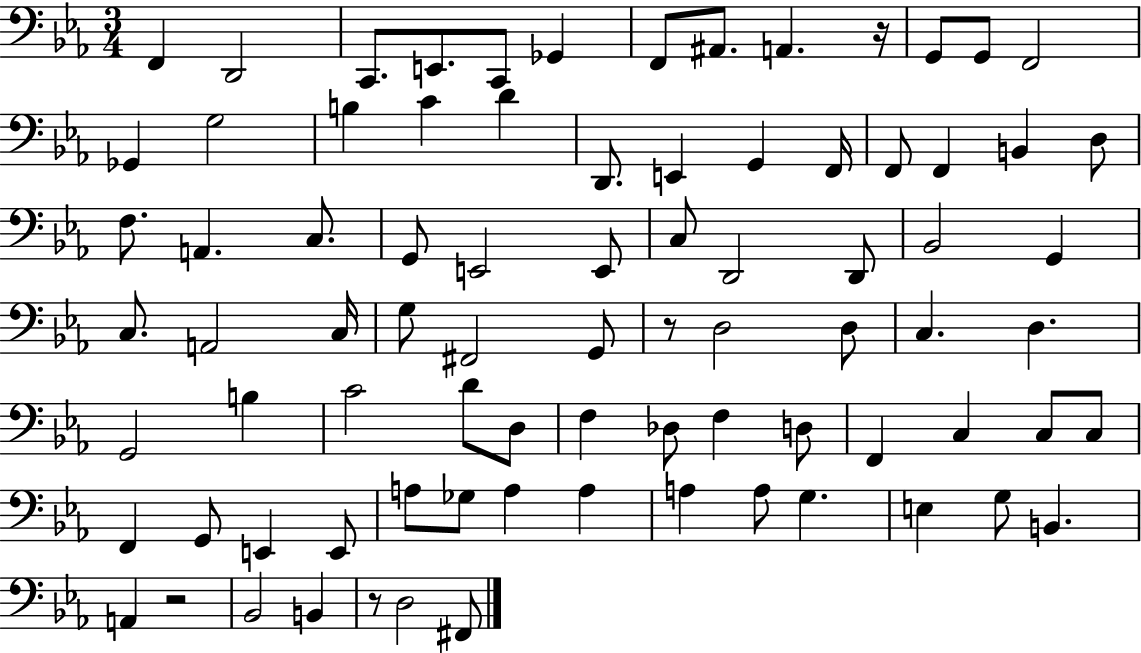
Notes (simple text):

F2/q D2/h C2/e. E2/e. C2/e Gb2/q F2/e A#2/e. A2/q. R/s G2/e G2/e F2/h Gb2/q G3/h B3/q C4/q D4/q D2/e. E2/q G2/q F2/s F2/e F2/q B2/q D3/e F3/e. A2/q. C3/e. G2/e E2/h E2/e C3/e D2/h D2/e Bb2/h G2/q C3/e. A2/h C3/s G3/e F#2/h G2/e R/e D3/h D3/e C3/q. D3/q. G2/h B3/q C4/h D4/e D3/e F3/q Db3/e F3/q D3/e F2/q C3/q C3/e C3/e F2/q G2/e E2/q E2/e A3/e Gb3/e A3/q A3/q A3/q A3/e G3/q. E3/q G3/e B2/q. A2/q R/h Bb2/h B2/q R/e D3/h F#2/e